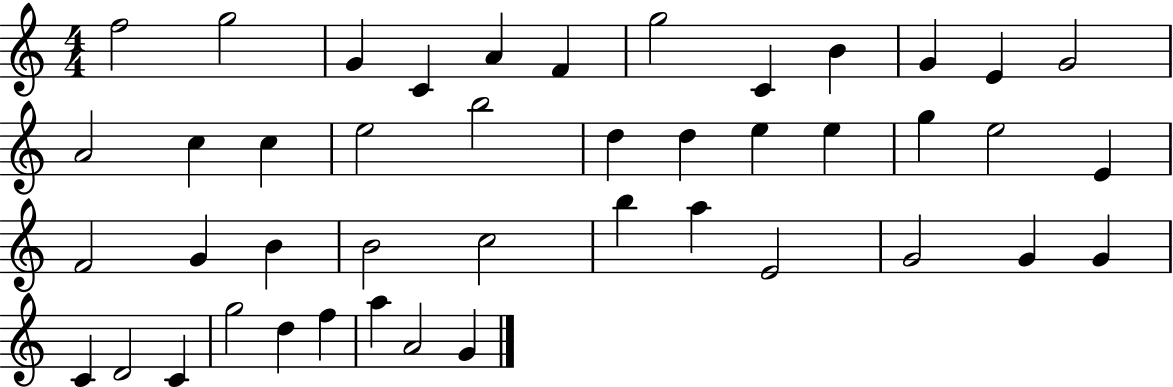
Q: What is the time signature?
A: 4/4